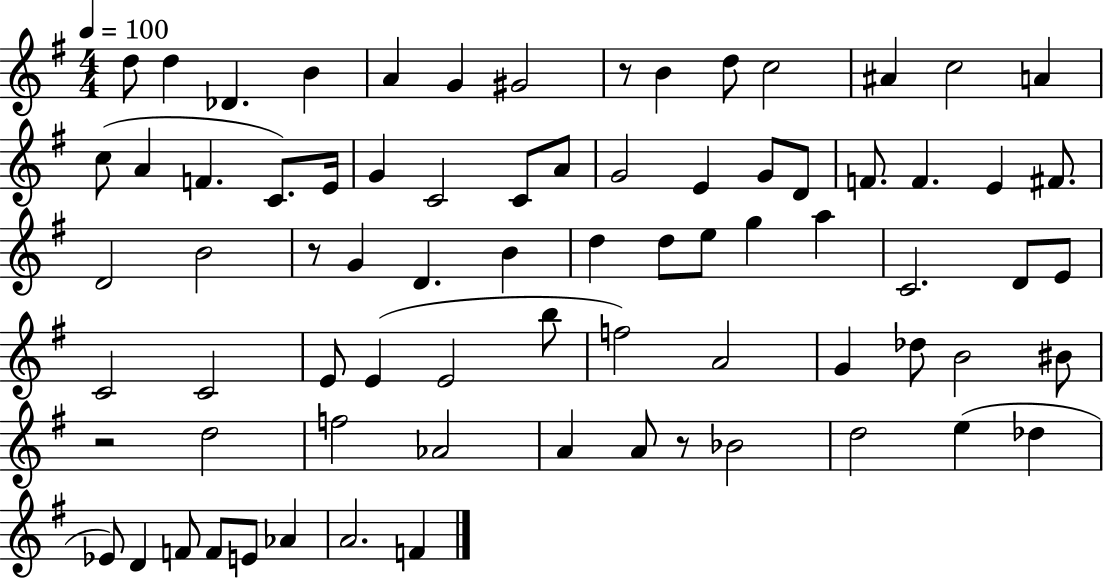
X:1
T:
M:4/4
L:1/8
Q:1/4=100
K:G
d d2 _D3 B2 | A2 G2 ^G4 | z B2 d c4 | ^A2 c4 =A2 |
(c A2 =F3 C3/2) E/2 | G2 C4 C A | G4 E2 G D | =F3/2 =F3 E2 ^F3/2 |
D4 B4 | z G2 D3 B2 | d2 d e g2 a2 | C6 D E |
C4 C4 | E (E2 E4 b | =f4) A4 | G2 _d B4 ^B |
z4 d4 | =f4 _A4 | A2 A z _B4 | d4 (e2 _d2 |
_E) D2 =F =F =E _A2 | A6 =F2 |]